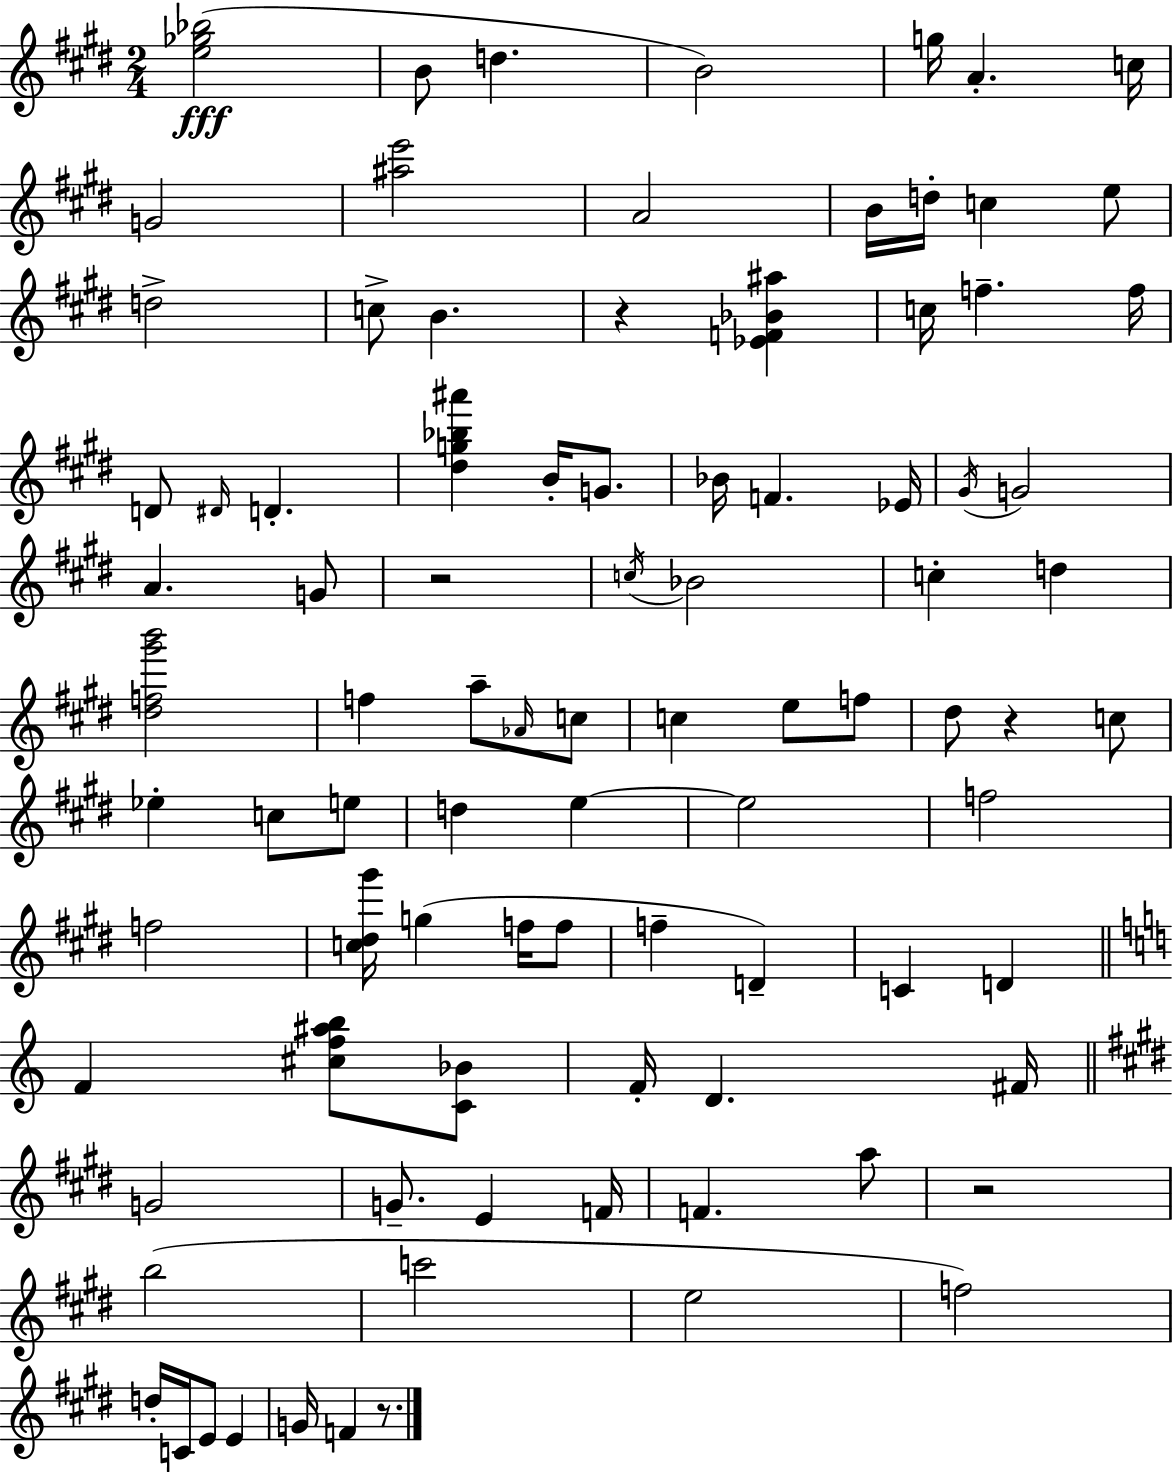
{
  \clef treble
  \numericTimeSignature
  \time 2/4
  \key e \major
  <e'' ges'' bes''>2(\fff | b'8 d''4. | b'2) | g''16 a'4.-. c''16 | \break g'2 | <ais'' e'''>2 | a'2 | b'16 d''16-. c''4 e''8 | \break d''2-> | c''8-> b'4. | r4 <ees' f' bes' ais''>4 | c''16 f''4.-- f''16 | \break d'8 \grace { dis'16 } d'4.-. | <dis'' g'' bes'' ais'''>4 b'16-. g'8. | bes'16 f'4. ees'16 | \acciaccatura { gis'16 } g'2 | \break a'4. g'8 | r2 | \acciaccatura { c''16 } bes'2 | c''4-. d''4 | \break <dis'' f'' gis''' b'''>2 | f''4 a''8-- \grace { aes'16 } c''8 | c''4 e''8 f''8 | dis''8 r4 c''8 | \break ees''4-. c''8 e''8 | d''4 e''4~ | e''2 | f''2 | \break f''2 | <c'' dis'' gis'''>16 g''4( f''16 f''8 | f''4-- d'4--) | c'4 d'4 | \break \bar "||" \break \key c \major f'4 <cis'' f'' ais'' b''>8 <c' bes'>8 | f'16-. d'4. fis'16 | \bar "||" \break \key e \major g'2 | g'8.-- e'4 f'16 | f'4. a''8 | r2 | \break b''2( | c'''2 | e''2 | f''2) | \break d''16-. c'16 e'8 e'4 | g'16 f'4 r8. | \bar "|."
}